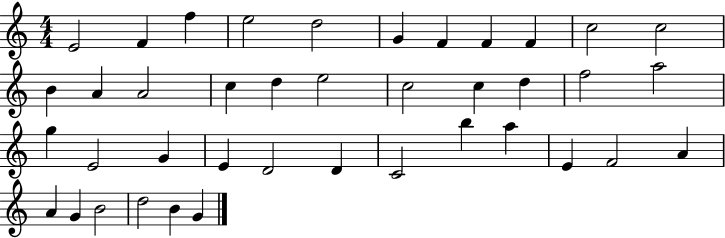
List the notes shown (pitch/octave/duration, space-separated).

E4/h F4/q F5/q E5/h D5/h G4/q F4/q F4/q F4/q C5/h C5/h B4/q A4/q A4/h C5/q D5/q E5/h C5/h C5/q D5/q F5/h A5/h G5/q E4/h G4/q E4/q D4/h D4/q C4/h B5/q A5/q E4/q F4/h A4/q A4/q G4/q B4/h D5/h B4/q G4/q